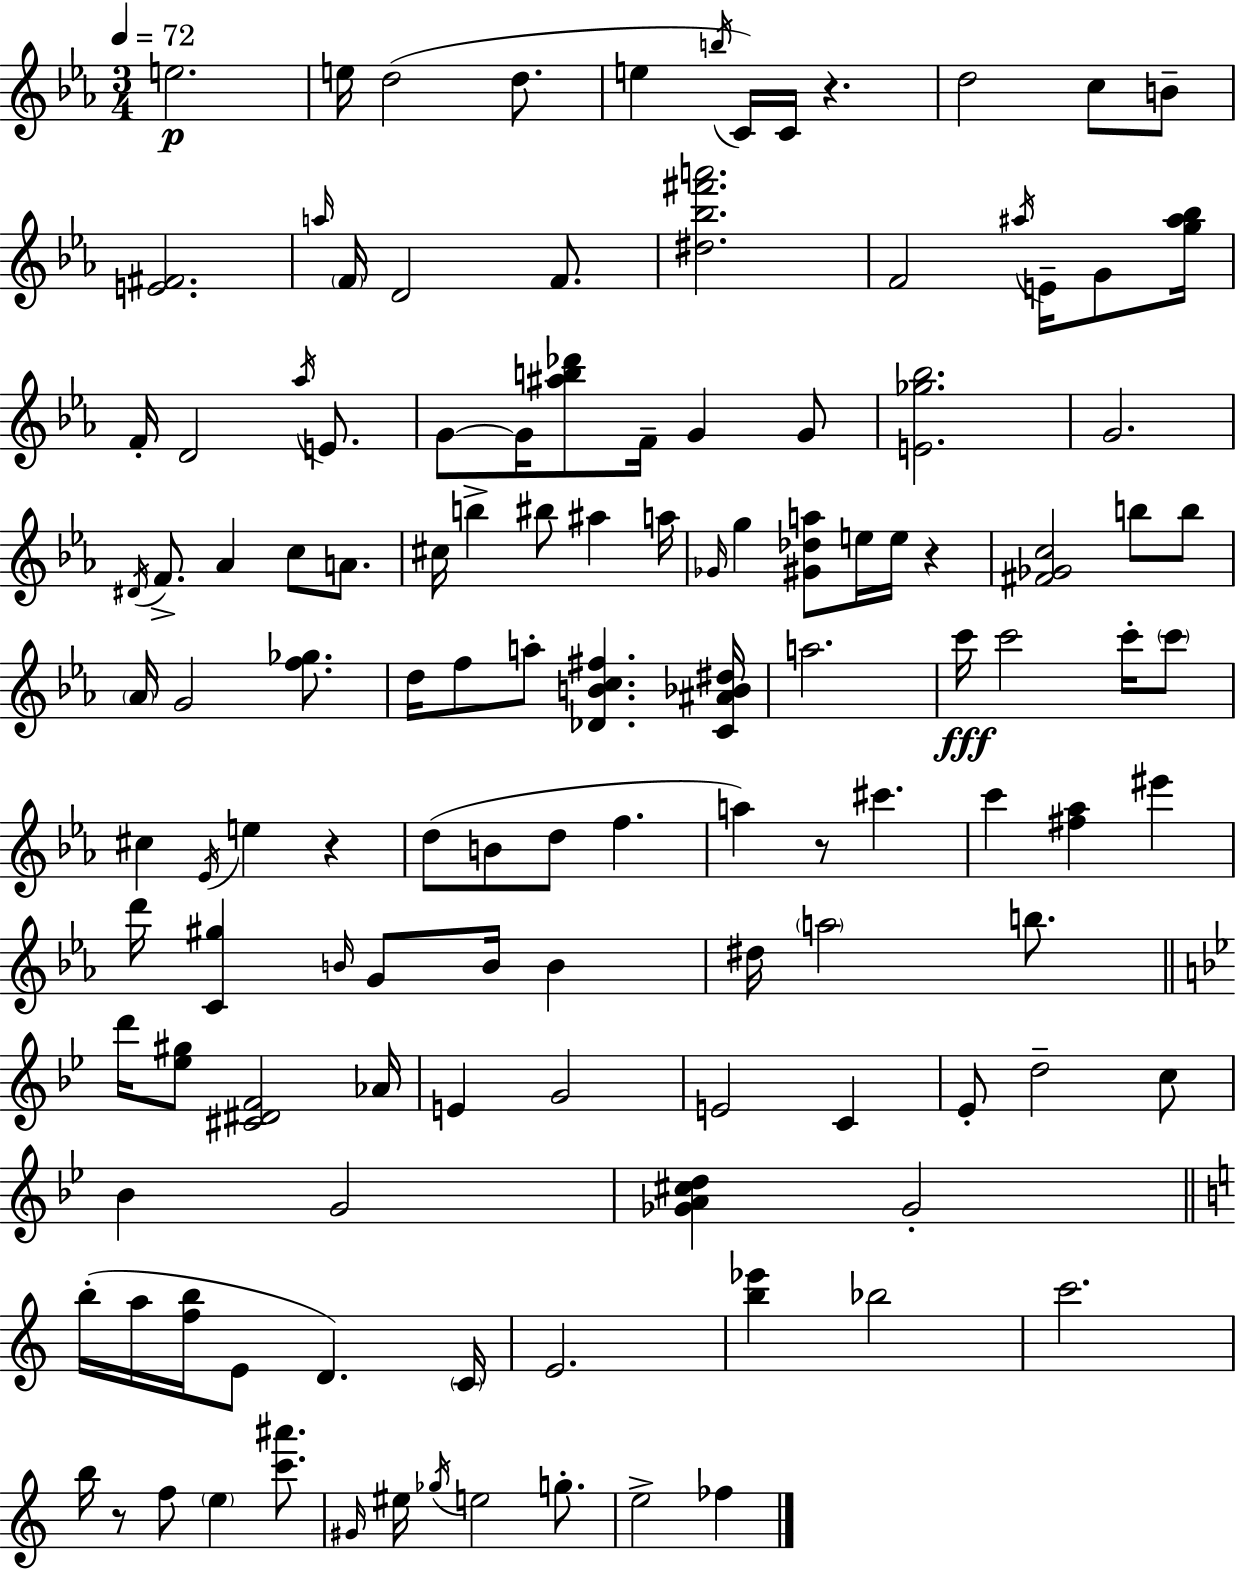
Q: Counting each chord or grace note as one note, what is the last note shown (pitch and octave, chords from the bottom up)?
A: Fb5